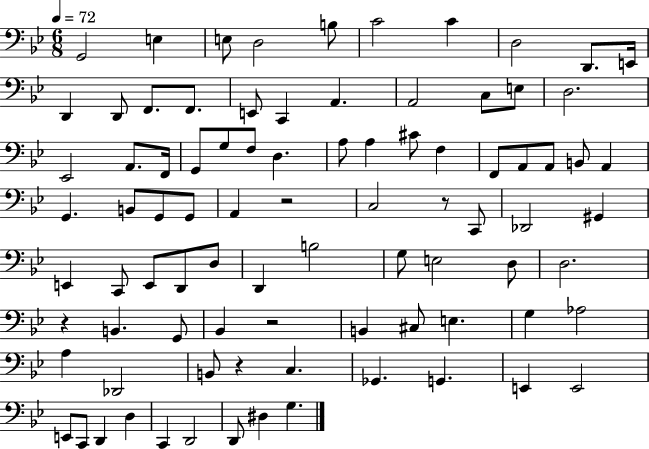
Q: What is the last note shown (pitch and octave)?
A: G3